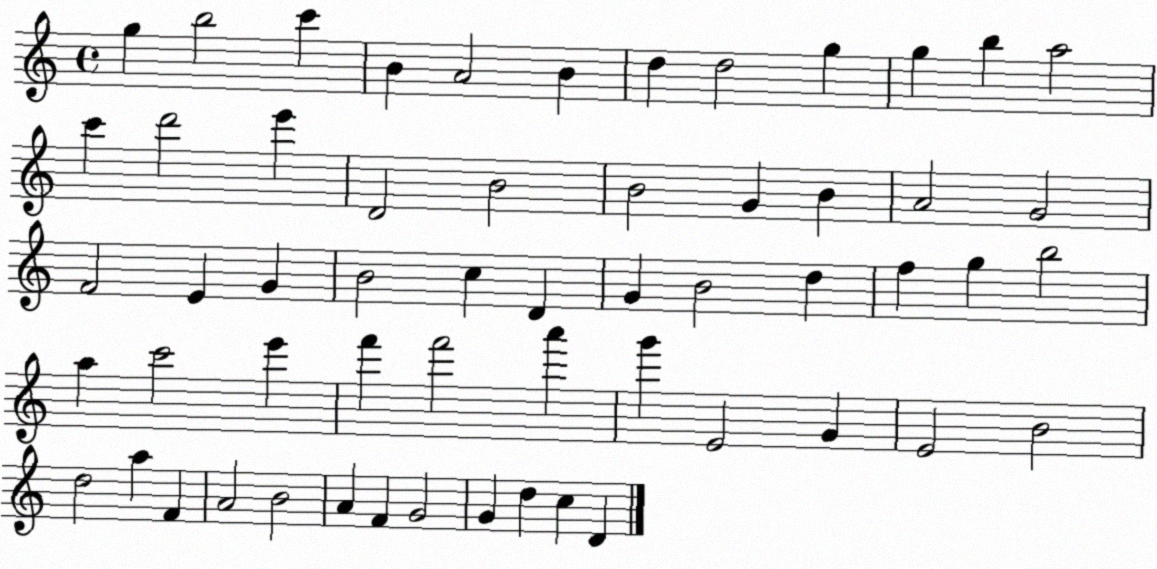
X:1
T:
M:C
L:1/8
K:C
g2 b4 c'2 | B2 A4 B2 | d2 d4 g2 | g2 b2 a4 |
c'2 d'4 e'2 | D4 B4 | B4 G2 B2 | A4 G4 |
F4 E2 G2 | B4 c2 D2 | G2 B4 d2 | f2 g2 b4 |
a2 c'4 e'2 | f'2 f'4 a'2 | g'2 E4 G2 | E4 B4 |
d4 a2 F2 | A4 B4 | A2 F2 G4 | G2 d2 c2 D2 |]